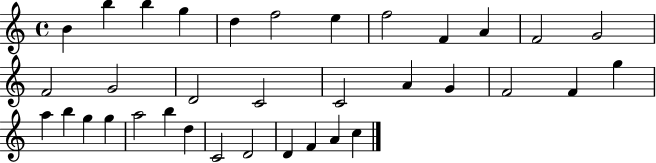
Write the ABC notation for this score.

X:1
T:
M:C
L:1/8
K:C
B2 b2 b2 g2 | d2 f4 e2 | f4 F2 A2 | F4 G4 |
F4 G4 | D4 C4 | C4 A2 G2 | F4 F2 g2 |
a2 b2 g2 g2 | a4 b2 d2 | C4 D4 | D2 F2 A2 c2 |]